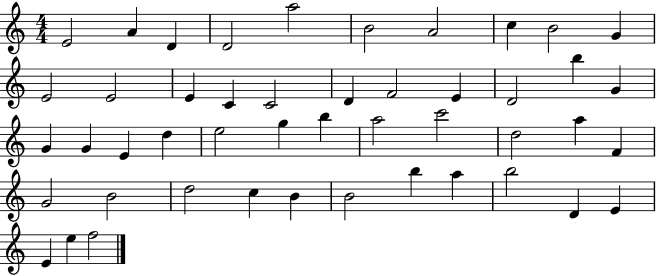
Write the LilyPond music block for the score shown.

{
  \clef treble
  \numericTimeSignature
  \time 4/4
  \key c \major
  e'2 a'4 d'4 | d'2 a''2 | b'2 a'2 | c''4 b'2 g'4 | \break e'2 e'2 | e'4 c'4 c'2 | d'4 f'2 e'4 | d'2 b''4 g'4 | \break g'4 g'4 e'4 d''4 | e''2 g''4 b''4 | a''2 c'''2 | d''2 a''4 f'4 | \break g'2 b'2 | d''2 c''4 b'4 | b'2 b''4 a''4 | b''2 d'4 e'4 | \break e'4 e''4 f''2 | \bar "|."
}